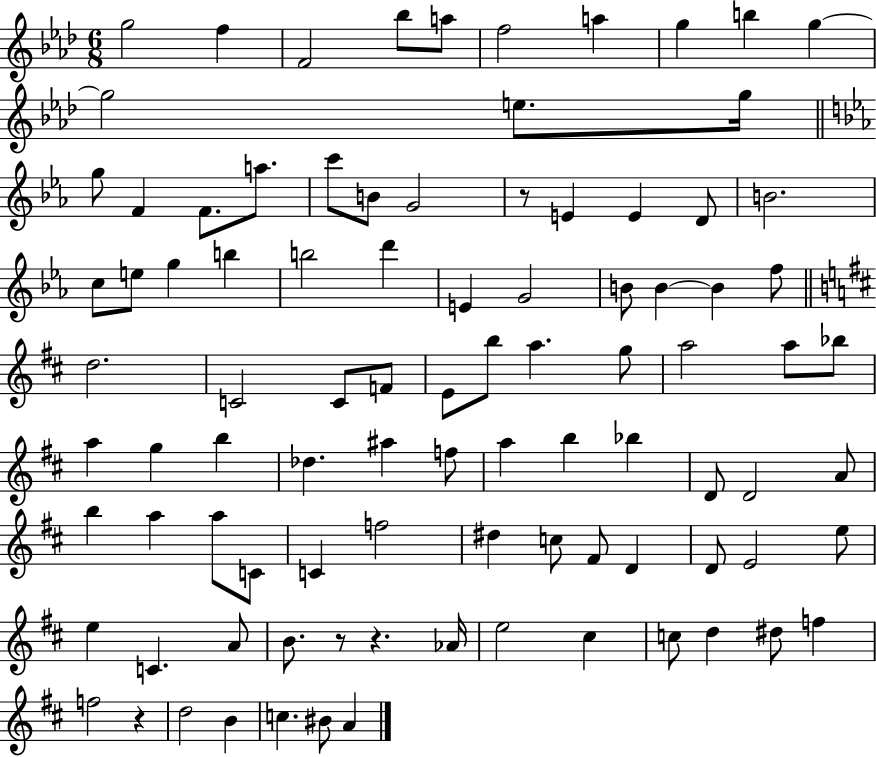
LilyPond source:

{
  \clef treble
  \numericTimeSignature
  \time 6/8
  \key aes \major
  g''2 f''4 | f'2 bes''8 a''8 | f''2 a''4 | g''4 b''4 g''4~ | \break g''2 e''8. g''16 | \bar "||" \break \key c \minor g''8 f'4 f'8. a''8. | c'''8 b'8 g'2 | r8 e'4 e'4 d'8 | b'2. | \break c''8 e''8 g''4 b''4 | b''2 d'''4 | e'4 g'2 | b'8 b'4~ b'4 f''8 | \break \bar "||" \break \key b \minor d''2. | c'2 c'8 f'8 | e'8 b''8 a''4. g''8 | a''2 a''8 bes''8 | \break a''4 g''4 b''4 | des''4. ais''4 f''8 | a''4 b''4 bes''4 | d'8 d'2 a'8 | \break b''4 a''4 a''8 c'8 | c'4 f''2 | dis''4 c''8 fis'8 d'4 | d'8 e'2 e''8 | \break e''4 c'4. a'8 | b'8. r8 r4. aes'16 | e''2 cis''4 | c''8 d''4 dis''8 f''4 | \break f''2 r4 | d''2 b'4 | c''4. bis'8 a'4 | \bar "|."
}